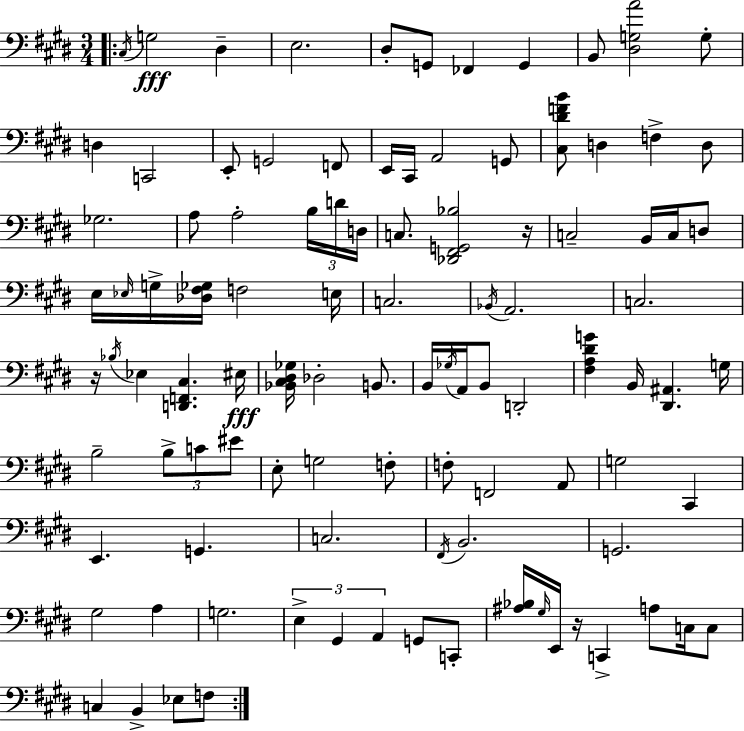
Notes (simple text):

{C#3/s} G3/h D#3/q E3/h. D#3/e G2/e Fb2/q G2/q B2/e [D#3,G3,A4]/h G3/e D3/q C2/h E2/e G2/h F2/e E2/s C#2/s A2/h G2/e [C#3,D#4,F4,B4]/e D3/q F3/q D3/e Gb3/h. A3/e A3/h 3(B3/s D4/s D3/s) C3/e. [Db2,F#2,G2,Bb3]/h R/s C3/h B2/s C3/s D3/e E3/s {Eb3/s} G3/s [Db3,F#3,Gb3]/s F3/h E3/s C3/h. {Bb2/s} A2/h. C3/h. R/s {Bb3/s} Eb3/q [D2,F2,C#3]/q. E#3/s [Bb2,C#3,D#3,Gb3]/s Db3/h B2/e. B2/s {Gb3/s} A2/s B2/e D2/h [F#3,A3,D#4,G4]/q B2/s [D#2,A#2]/q. G3/s B3/h 3(B3/e C4/e E#4/e) E3/e G3/h F3/e F3/e F2/h A2/e G3/h C#2/q E2/q. G2/q. C3/h. {F#2/s} B2/h. G2/h. G#3/h A3/q G3/h. 3(E3/q G#2/q A2/q) G2/e C2/e [A#3,Bb3]/s {G#3/s} E2/s R/s C2/q A3/e C3/s C3/e C3/q B2/q Eb3/e F3/e